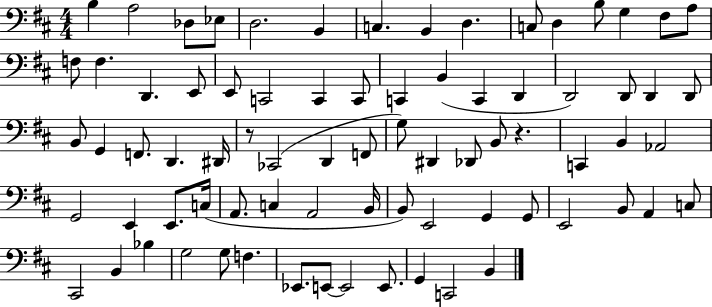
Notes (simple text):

B3/q A3/h Db3/e Eb3/e D3/h. B2/q C3/q. B2/q D3/q. C3/e D3/q B3/e G3/q F#3/e A3/e F3/e F3/q. D2/q. E2/e E2/e C2/h C2/q C2/e C2/q B2/q C2/q D2/q D2/h D2/e D2/q D2/e B2/e G2/q F2/e. D2/q. D#2/s R/e Cb2/h D2/q F2/e G3/e D#2/q Db2/e B2/e R/q. C2/q B2/q Ab2/h G2/h E2/q E2/e. C3/s A2/e. C3/q A2/h B2/s B2/e E2/h G2/q G2/e E2/h B2/e A2/q C3/e C#2/h B2/q Bb3/q G3/h G3/e F3/q. Eb2/e. E2/e E2/h E2/e. G2/q C2/h B2/q